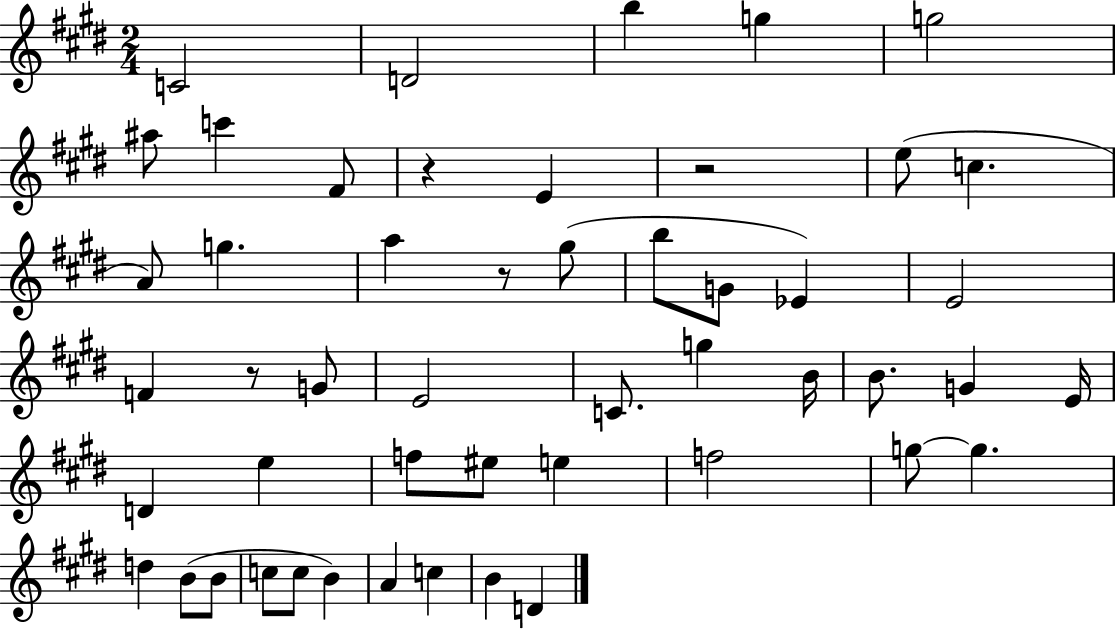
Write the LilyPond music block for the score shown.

{
  \clef treble
  \numericTimeSignature
  \time 2/4
  \key e \major
  c'2 | d'2 | b''4 g''4 | g''2 | \break ais''8 c'''4 fis'8 | r4 e'4 | r2 | e''8( c''4. | \break a'8) g''4. | a''4 r8 gis''8( | b''8 g'8 ees'4) | e'2 | \break f'4 r8 g'8 | e'2 | c'8. g''4 b'16 | b'8. g'4 e'16 | \break d'4 e''4 | f''8 eis''8 e''4 | f''2 | g''8~ g''4. | \break d''4 b'8( b'8 | c''8 c''8 b'4) | a'4 c''4 | b'4 d'4 | \break \bar "|."
}